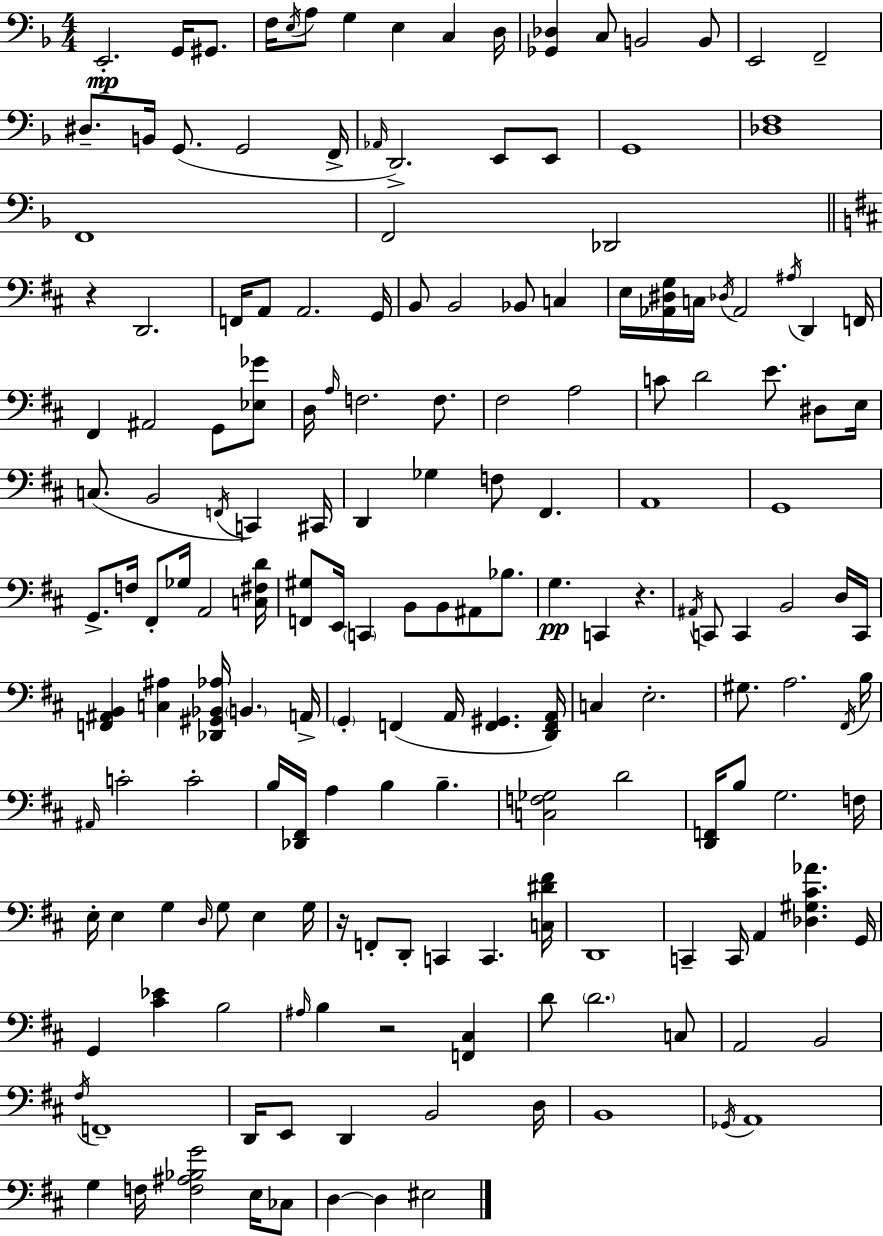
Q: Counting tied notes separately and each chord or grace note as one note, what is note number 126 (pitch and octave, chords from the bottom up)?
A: E3